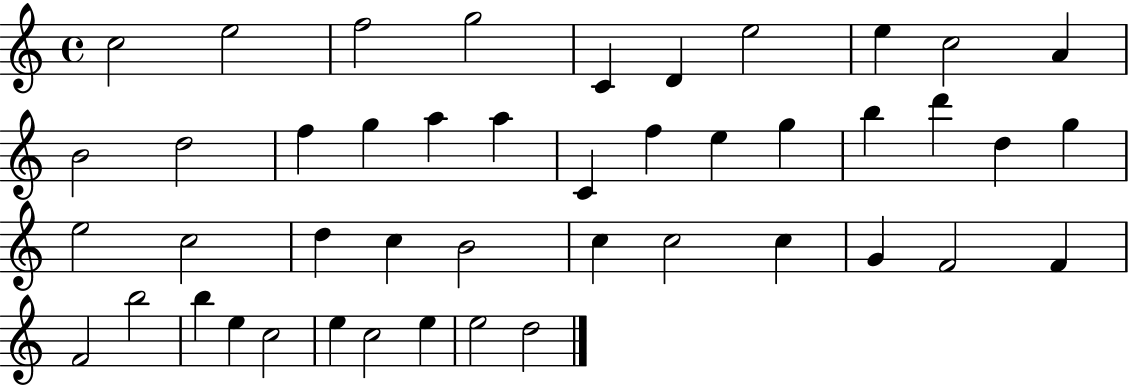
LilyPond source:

{
  \clef treble
  \time 4/4
  \defaultTimeSignature
  \key c \major
  c''2 e''2 | f''2 g''2 | c'4 d'4 e''2 | e''4 c''2 a'4 | \break b'2 d''2 | f''4 g''4 a''4 a''4 | c'4 f''4 e''4 g''4 | b''4 d'''4 d''4 g''4 | \break e''2 c''2 | d''4 c''4 b'2 | c''4 c''2 c''4 | g'4 f'2 f'4 | \break f'2 b''2 | b''4 e''4 c''2 | e''4 c''2 e''4 | e''2 d''2 | \break \bar "|."
}